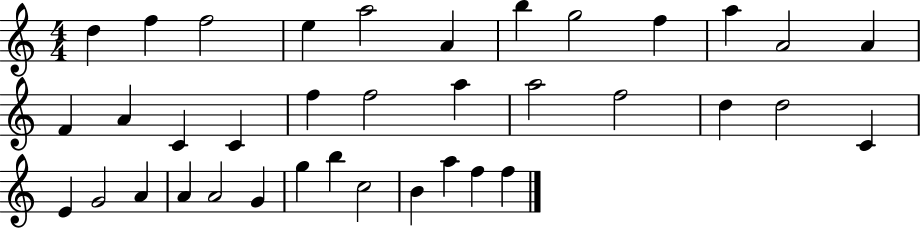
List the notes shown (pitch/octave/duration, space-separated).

D5/q F5/q F5/h E5/q A5/h A4/q B5/q G5/h F5/q A5/q A4/h A4/q F4/q A4/q C4/q C4/q F5/q F5/h A5/q A5/h F5/h D5/q D5/h C4/q E4/q G4/h A4/q A4/q A4/h G4/q G5/q B5/q C5/h B4/q A5/q F5/q F5/q